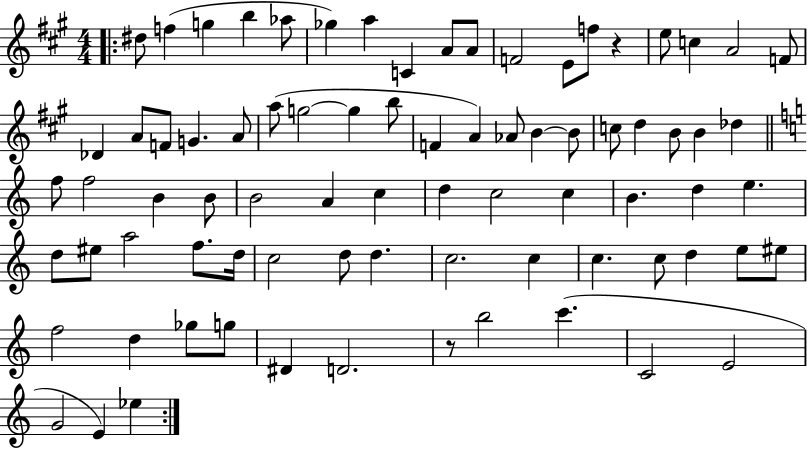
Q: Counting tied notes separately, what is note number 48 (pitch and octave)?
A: D5